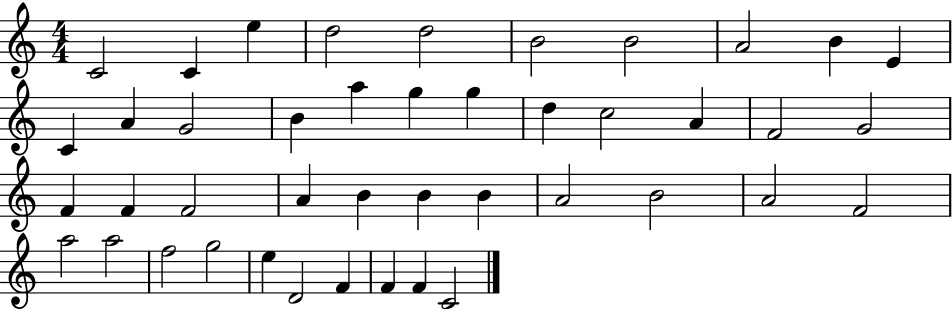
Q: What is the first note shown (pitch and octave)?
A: C4